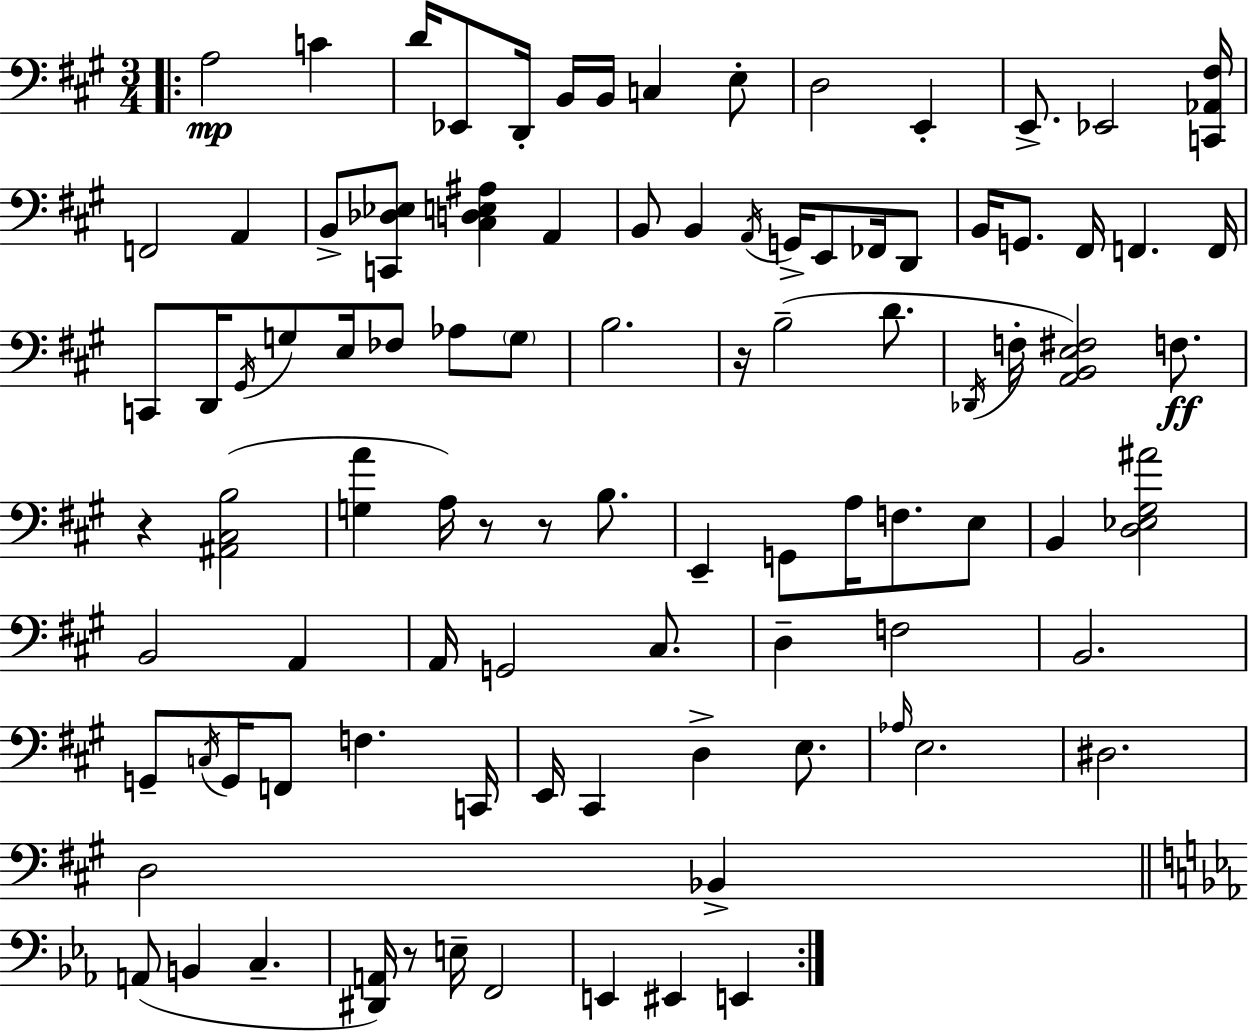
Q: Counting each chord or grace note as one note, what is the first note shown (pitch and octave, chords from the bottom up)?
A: A3